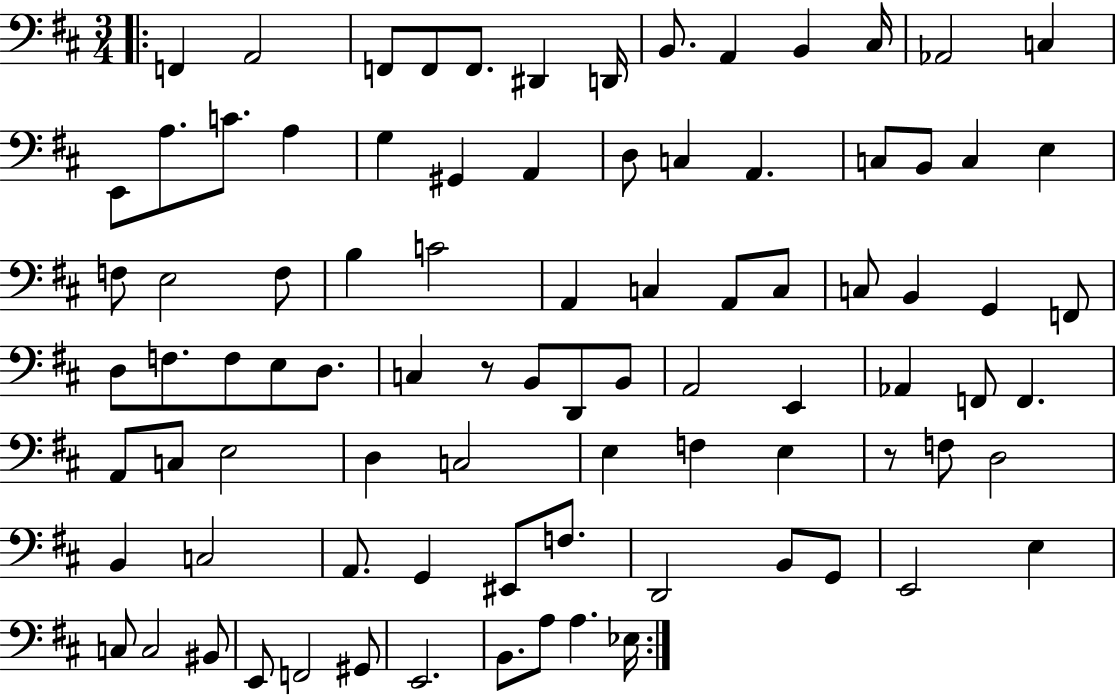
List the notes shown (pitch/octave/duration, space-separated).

F2/q A2/h F2/e F2/e F2/e. D#2/q D2/s B2/e. A2/q B2/q C#3/s Ab2/h C3/q E2/e A3/e. C4/e. A3/q G3/q G#2/q A2/q D3/e C3/q A2/q. C3/e B2/e C3/q E3/q F3/e E3/h F3/e B3/q C4/h A2/q C3/q A2/e C3/e C3/e B2/q G2/q F2/e D3/e F3/e. F3/e E3/e D3/e. C3/q R/e B2/e D2/e B2/e A2/h E2/q Ab2/q F2/e F2/q. A2/e C3/e E3/h D3/q C3/h E3/q F3/q E3/q R/e F3/e D3/h B2/q C3/h A2/e. G2/q E#2/e F3/e. D2/h B2/e G2/e E2/h E3/q C3/e C3/h B#2/e E2/e F2/h G#2/e E2/h. B2/e. A3/e A3/q. Eb3/s